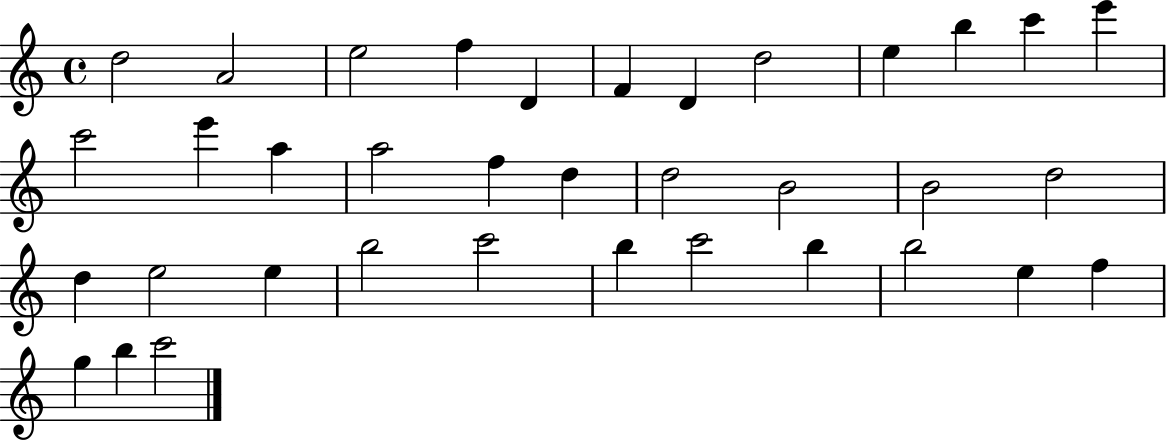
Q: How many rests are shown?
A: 0